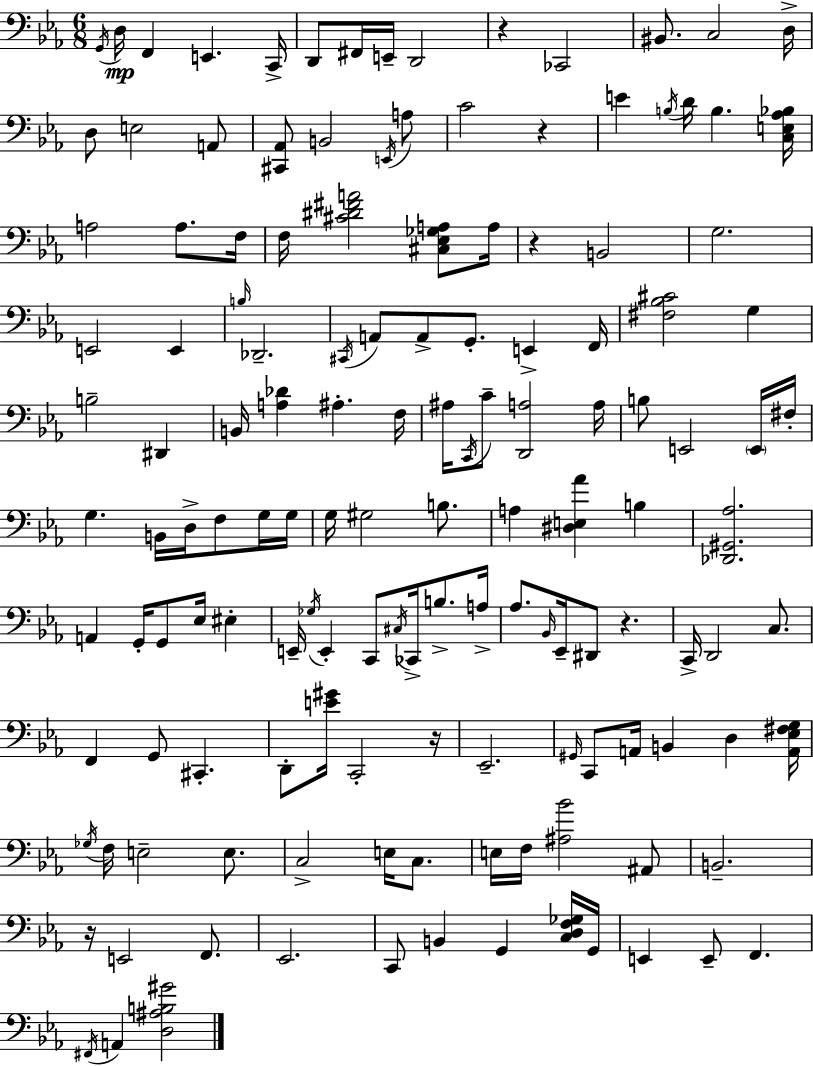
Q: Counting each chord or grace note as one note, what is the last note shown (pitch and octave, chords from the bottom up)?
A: [D3,A#3,B3,G#4]